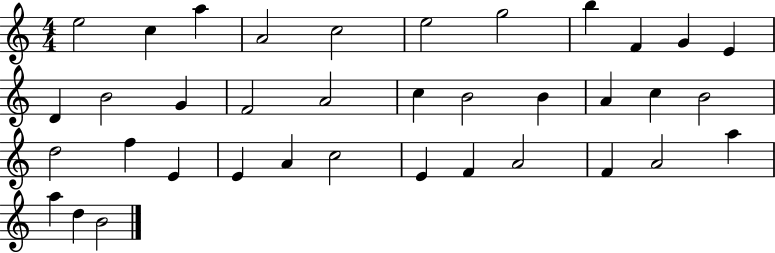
X:1
T:
M:4/4
L:1/8
K:C
e4 c2 a2 | A4 c4 | e4 g4 | b2 F2 G2 E2 |
D2 B4 G2 | F4 A4 | c2 B4 B2 | A2 c2 B4 |
d4 f2 E2 | E2 A2 c4 | E2 F2 A4 | F2 A4 a2 |
a2 d2 B4 |]